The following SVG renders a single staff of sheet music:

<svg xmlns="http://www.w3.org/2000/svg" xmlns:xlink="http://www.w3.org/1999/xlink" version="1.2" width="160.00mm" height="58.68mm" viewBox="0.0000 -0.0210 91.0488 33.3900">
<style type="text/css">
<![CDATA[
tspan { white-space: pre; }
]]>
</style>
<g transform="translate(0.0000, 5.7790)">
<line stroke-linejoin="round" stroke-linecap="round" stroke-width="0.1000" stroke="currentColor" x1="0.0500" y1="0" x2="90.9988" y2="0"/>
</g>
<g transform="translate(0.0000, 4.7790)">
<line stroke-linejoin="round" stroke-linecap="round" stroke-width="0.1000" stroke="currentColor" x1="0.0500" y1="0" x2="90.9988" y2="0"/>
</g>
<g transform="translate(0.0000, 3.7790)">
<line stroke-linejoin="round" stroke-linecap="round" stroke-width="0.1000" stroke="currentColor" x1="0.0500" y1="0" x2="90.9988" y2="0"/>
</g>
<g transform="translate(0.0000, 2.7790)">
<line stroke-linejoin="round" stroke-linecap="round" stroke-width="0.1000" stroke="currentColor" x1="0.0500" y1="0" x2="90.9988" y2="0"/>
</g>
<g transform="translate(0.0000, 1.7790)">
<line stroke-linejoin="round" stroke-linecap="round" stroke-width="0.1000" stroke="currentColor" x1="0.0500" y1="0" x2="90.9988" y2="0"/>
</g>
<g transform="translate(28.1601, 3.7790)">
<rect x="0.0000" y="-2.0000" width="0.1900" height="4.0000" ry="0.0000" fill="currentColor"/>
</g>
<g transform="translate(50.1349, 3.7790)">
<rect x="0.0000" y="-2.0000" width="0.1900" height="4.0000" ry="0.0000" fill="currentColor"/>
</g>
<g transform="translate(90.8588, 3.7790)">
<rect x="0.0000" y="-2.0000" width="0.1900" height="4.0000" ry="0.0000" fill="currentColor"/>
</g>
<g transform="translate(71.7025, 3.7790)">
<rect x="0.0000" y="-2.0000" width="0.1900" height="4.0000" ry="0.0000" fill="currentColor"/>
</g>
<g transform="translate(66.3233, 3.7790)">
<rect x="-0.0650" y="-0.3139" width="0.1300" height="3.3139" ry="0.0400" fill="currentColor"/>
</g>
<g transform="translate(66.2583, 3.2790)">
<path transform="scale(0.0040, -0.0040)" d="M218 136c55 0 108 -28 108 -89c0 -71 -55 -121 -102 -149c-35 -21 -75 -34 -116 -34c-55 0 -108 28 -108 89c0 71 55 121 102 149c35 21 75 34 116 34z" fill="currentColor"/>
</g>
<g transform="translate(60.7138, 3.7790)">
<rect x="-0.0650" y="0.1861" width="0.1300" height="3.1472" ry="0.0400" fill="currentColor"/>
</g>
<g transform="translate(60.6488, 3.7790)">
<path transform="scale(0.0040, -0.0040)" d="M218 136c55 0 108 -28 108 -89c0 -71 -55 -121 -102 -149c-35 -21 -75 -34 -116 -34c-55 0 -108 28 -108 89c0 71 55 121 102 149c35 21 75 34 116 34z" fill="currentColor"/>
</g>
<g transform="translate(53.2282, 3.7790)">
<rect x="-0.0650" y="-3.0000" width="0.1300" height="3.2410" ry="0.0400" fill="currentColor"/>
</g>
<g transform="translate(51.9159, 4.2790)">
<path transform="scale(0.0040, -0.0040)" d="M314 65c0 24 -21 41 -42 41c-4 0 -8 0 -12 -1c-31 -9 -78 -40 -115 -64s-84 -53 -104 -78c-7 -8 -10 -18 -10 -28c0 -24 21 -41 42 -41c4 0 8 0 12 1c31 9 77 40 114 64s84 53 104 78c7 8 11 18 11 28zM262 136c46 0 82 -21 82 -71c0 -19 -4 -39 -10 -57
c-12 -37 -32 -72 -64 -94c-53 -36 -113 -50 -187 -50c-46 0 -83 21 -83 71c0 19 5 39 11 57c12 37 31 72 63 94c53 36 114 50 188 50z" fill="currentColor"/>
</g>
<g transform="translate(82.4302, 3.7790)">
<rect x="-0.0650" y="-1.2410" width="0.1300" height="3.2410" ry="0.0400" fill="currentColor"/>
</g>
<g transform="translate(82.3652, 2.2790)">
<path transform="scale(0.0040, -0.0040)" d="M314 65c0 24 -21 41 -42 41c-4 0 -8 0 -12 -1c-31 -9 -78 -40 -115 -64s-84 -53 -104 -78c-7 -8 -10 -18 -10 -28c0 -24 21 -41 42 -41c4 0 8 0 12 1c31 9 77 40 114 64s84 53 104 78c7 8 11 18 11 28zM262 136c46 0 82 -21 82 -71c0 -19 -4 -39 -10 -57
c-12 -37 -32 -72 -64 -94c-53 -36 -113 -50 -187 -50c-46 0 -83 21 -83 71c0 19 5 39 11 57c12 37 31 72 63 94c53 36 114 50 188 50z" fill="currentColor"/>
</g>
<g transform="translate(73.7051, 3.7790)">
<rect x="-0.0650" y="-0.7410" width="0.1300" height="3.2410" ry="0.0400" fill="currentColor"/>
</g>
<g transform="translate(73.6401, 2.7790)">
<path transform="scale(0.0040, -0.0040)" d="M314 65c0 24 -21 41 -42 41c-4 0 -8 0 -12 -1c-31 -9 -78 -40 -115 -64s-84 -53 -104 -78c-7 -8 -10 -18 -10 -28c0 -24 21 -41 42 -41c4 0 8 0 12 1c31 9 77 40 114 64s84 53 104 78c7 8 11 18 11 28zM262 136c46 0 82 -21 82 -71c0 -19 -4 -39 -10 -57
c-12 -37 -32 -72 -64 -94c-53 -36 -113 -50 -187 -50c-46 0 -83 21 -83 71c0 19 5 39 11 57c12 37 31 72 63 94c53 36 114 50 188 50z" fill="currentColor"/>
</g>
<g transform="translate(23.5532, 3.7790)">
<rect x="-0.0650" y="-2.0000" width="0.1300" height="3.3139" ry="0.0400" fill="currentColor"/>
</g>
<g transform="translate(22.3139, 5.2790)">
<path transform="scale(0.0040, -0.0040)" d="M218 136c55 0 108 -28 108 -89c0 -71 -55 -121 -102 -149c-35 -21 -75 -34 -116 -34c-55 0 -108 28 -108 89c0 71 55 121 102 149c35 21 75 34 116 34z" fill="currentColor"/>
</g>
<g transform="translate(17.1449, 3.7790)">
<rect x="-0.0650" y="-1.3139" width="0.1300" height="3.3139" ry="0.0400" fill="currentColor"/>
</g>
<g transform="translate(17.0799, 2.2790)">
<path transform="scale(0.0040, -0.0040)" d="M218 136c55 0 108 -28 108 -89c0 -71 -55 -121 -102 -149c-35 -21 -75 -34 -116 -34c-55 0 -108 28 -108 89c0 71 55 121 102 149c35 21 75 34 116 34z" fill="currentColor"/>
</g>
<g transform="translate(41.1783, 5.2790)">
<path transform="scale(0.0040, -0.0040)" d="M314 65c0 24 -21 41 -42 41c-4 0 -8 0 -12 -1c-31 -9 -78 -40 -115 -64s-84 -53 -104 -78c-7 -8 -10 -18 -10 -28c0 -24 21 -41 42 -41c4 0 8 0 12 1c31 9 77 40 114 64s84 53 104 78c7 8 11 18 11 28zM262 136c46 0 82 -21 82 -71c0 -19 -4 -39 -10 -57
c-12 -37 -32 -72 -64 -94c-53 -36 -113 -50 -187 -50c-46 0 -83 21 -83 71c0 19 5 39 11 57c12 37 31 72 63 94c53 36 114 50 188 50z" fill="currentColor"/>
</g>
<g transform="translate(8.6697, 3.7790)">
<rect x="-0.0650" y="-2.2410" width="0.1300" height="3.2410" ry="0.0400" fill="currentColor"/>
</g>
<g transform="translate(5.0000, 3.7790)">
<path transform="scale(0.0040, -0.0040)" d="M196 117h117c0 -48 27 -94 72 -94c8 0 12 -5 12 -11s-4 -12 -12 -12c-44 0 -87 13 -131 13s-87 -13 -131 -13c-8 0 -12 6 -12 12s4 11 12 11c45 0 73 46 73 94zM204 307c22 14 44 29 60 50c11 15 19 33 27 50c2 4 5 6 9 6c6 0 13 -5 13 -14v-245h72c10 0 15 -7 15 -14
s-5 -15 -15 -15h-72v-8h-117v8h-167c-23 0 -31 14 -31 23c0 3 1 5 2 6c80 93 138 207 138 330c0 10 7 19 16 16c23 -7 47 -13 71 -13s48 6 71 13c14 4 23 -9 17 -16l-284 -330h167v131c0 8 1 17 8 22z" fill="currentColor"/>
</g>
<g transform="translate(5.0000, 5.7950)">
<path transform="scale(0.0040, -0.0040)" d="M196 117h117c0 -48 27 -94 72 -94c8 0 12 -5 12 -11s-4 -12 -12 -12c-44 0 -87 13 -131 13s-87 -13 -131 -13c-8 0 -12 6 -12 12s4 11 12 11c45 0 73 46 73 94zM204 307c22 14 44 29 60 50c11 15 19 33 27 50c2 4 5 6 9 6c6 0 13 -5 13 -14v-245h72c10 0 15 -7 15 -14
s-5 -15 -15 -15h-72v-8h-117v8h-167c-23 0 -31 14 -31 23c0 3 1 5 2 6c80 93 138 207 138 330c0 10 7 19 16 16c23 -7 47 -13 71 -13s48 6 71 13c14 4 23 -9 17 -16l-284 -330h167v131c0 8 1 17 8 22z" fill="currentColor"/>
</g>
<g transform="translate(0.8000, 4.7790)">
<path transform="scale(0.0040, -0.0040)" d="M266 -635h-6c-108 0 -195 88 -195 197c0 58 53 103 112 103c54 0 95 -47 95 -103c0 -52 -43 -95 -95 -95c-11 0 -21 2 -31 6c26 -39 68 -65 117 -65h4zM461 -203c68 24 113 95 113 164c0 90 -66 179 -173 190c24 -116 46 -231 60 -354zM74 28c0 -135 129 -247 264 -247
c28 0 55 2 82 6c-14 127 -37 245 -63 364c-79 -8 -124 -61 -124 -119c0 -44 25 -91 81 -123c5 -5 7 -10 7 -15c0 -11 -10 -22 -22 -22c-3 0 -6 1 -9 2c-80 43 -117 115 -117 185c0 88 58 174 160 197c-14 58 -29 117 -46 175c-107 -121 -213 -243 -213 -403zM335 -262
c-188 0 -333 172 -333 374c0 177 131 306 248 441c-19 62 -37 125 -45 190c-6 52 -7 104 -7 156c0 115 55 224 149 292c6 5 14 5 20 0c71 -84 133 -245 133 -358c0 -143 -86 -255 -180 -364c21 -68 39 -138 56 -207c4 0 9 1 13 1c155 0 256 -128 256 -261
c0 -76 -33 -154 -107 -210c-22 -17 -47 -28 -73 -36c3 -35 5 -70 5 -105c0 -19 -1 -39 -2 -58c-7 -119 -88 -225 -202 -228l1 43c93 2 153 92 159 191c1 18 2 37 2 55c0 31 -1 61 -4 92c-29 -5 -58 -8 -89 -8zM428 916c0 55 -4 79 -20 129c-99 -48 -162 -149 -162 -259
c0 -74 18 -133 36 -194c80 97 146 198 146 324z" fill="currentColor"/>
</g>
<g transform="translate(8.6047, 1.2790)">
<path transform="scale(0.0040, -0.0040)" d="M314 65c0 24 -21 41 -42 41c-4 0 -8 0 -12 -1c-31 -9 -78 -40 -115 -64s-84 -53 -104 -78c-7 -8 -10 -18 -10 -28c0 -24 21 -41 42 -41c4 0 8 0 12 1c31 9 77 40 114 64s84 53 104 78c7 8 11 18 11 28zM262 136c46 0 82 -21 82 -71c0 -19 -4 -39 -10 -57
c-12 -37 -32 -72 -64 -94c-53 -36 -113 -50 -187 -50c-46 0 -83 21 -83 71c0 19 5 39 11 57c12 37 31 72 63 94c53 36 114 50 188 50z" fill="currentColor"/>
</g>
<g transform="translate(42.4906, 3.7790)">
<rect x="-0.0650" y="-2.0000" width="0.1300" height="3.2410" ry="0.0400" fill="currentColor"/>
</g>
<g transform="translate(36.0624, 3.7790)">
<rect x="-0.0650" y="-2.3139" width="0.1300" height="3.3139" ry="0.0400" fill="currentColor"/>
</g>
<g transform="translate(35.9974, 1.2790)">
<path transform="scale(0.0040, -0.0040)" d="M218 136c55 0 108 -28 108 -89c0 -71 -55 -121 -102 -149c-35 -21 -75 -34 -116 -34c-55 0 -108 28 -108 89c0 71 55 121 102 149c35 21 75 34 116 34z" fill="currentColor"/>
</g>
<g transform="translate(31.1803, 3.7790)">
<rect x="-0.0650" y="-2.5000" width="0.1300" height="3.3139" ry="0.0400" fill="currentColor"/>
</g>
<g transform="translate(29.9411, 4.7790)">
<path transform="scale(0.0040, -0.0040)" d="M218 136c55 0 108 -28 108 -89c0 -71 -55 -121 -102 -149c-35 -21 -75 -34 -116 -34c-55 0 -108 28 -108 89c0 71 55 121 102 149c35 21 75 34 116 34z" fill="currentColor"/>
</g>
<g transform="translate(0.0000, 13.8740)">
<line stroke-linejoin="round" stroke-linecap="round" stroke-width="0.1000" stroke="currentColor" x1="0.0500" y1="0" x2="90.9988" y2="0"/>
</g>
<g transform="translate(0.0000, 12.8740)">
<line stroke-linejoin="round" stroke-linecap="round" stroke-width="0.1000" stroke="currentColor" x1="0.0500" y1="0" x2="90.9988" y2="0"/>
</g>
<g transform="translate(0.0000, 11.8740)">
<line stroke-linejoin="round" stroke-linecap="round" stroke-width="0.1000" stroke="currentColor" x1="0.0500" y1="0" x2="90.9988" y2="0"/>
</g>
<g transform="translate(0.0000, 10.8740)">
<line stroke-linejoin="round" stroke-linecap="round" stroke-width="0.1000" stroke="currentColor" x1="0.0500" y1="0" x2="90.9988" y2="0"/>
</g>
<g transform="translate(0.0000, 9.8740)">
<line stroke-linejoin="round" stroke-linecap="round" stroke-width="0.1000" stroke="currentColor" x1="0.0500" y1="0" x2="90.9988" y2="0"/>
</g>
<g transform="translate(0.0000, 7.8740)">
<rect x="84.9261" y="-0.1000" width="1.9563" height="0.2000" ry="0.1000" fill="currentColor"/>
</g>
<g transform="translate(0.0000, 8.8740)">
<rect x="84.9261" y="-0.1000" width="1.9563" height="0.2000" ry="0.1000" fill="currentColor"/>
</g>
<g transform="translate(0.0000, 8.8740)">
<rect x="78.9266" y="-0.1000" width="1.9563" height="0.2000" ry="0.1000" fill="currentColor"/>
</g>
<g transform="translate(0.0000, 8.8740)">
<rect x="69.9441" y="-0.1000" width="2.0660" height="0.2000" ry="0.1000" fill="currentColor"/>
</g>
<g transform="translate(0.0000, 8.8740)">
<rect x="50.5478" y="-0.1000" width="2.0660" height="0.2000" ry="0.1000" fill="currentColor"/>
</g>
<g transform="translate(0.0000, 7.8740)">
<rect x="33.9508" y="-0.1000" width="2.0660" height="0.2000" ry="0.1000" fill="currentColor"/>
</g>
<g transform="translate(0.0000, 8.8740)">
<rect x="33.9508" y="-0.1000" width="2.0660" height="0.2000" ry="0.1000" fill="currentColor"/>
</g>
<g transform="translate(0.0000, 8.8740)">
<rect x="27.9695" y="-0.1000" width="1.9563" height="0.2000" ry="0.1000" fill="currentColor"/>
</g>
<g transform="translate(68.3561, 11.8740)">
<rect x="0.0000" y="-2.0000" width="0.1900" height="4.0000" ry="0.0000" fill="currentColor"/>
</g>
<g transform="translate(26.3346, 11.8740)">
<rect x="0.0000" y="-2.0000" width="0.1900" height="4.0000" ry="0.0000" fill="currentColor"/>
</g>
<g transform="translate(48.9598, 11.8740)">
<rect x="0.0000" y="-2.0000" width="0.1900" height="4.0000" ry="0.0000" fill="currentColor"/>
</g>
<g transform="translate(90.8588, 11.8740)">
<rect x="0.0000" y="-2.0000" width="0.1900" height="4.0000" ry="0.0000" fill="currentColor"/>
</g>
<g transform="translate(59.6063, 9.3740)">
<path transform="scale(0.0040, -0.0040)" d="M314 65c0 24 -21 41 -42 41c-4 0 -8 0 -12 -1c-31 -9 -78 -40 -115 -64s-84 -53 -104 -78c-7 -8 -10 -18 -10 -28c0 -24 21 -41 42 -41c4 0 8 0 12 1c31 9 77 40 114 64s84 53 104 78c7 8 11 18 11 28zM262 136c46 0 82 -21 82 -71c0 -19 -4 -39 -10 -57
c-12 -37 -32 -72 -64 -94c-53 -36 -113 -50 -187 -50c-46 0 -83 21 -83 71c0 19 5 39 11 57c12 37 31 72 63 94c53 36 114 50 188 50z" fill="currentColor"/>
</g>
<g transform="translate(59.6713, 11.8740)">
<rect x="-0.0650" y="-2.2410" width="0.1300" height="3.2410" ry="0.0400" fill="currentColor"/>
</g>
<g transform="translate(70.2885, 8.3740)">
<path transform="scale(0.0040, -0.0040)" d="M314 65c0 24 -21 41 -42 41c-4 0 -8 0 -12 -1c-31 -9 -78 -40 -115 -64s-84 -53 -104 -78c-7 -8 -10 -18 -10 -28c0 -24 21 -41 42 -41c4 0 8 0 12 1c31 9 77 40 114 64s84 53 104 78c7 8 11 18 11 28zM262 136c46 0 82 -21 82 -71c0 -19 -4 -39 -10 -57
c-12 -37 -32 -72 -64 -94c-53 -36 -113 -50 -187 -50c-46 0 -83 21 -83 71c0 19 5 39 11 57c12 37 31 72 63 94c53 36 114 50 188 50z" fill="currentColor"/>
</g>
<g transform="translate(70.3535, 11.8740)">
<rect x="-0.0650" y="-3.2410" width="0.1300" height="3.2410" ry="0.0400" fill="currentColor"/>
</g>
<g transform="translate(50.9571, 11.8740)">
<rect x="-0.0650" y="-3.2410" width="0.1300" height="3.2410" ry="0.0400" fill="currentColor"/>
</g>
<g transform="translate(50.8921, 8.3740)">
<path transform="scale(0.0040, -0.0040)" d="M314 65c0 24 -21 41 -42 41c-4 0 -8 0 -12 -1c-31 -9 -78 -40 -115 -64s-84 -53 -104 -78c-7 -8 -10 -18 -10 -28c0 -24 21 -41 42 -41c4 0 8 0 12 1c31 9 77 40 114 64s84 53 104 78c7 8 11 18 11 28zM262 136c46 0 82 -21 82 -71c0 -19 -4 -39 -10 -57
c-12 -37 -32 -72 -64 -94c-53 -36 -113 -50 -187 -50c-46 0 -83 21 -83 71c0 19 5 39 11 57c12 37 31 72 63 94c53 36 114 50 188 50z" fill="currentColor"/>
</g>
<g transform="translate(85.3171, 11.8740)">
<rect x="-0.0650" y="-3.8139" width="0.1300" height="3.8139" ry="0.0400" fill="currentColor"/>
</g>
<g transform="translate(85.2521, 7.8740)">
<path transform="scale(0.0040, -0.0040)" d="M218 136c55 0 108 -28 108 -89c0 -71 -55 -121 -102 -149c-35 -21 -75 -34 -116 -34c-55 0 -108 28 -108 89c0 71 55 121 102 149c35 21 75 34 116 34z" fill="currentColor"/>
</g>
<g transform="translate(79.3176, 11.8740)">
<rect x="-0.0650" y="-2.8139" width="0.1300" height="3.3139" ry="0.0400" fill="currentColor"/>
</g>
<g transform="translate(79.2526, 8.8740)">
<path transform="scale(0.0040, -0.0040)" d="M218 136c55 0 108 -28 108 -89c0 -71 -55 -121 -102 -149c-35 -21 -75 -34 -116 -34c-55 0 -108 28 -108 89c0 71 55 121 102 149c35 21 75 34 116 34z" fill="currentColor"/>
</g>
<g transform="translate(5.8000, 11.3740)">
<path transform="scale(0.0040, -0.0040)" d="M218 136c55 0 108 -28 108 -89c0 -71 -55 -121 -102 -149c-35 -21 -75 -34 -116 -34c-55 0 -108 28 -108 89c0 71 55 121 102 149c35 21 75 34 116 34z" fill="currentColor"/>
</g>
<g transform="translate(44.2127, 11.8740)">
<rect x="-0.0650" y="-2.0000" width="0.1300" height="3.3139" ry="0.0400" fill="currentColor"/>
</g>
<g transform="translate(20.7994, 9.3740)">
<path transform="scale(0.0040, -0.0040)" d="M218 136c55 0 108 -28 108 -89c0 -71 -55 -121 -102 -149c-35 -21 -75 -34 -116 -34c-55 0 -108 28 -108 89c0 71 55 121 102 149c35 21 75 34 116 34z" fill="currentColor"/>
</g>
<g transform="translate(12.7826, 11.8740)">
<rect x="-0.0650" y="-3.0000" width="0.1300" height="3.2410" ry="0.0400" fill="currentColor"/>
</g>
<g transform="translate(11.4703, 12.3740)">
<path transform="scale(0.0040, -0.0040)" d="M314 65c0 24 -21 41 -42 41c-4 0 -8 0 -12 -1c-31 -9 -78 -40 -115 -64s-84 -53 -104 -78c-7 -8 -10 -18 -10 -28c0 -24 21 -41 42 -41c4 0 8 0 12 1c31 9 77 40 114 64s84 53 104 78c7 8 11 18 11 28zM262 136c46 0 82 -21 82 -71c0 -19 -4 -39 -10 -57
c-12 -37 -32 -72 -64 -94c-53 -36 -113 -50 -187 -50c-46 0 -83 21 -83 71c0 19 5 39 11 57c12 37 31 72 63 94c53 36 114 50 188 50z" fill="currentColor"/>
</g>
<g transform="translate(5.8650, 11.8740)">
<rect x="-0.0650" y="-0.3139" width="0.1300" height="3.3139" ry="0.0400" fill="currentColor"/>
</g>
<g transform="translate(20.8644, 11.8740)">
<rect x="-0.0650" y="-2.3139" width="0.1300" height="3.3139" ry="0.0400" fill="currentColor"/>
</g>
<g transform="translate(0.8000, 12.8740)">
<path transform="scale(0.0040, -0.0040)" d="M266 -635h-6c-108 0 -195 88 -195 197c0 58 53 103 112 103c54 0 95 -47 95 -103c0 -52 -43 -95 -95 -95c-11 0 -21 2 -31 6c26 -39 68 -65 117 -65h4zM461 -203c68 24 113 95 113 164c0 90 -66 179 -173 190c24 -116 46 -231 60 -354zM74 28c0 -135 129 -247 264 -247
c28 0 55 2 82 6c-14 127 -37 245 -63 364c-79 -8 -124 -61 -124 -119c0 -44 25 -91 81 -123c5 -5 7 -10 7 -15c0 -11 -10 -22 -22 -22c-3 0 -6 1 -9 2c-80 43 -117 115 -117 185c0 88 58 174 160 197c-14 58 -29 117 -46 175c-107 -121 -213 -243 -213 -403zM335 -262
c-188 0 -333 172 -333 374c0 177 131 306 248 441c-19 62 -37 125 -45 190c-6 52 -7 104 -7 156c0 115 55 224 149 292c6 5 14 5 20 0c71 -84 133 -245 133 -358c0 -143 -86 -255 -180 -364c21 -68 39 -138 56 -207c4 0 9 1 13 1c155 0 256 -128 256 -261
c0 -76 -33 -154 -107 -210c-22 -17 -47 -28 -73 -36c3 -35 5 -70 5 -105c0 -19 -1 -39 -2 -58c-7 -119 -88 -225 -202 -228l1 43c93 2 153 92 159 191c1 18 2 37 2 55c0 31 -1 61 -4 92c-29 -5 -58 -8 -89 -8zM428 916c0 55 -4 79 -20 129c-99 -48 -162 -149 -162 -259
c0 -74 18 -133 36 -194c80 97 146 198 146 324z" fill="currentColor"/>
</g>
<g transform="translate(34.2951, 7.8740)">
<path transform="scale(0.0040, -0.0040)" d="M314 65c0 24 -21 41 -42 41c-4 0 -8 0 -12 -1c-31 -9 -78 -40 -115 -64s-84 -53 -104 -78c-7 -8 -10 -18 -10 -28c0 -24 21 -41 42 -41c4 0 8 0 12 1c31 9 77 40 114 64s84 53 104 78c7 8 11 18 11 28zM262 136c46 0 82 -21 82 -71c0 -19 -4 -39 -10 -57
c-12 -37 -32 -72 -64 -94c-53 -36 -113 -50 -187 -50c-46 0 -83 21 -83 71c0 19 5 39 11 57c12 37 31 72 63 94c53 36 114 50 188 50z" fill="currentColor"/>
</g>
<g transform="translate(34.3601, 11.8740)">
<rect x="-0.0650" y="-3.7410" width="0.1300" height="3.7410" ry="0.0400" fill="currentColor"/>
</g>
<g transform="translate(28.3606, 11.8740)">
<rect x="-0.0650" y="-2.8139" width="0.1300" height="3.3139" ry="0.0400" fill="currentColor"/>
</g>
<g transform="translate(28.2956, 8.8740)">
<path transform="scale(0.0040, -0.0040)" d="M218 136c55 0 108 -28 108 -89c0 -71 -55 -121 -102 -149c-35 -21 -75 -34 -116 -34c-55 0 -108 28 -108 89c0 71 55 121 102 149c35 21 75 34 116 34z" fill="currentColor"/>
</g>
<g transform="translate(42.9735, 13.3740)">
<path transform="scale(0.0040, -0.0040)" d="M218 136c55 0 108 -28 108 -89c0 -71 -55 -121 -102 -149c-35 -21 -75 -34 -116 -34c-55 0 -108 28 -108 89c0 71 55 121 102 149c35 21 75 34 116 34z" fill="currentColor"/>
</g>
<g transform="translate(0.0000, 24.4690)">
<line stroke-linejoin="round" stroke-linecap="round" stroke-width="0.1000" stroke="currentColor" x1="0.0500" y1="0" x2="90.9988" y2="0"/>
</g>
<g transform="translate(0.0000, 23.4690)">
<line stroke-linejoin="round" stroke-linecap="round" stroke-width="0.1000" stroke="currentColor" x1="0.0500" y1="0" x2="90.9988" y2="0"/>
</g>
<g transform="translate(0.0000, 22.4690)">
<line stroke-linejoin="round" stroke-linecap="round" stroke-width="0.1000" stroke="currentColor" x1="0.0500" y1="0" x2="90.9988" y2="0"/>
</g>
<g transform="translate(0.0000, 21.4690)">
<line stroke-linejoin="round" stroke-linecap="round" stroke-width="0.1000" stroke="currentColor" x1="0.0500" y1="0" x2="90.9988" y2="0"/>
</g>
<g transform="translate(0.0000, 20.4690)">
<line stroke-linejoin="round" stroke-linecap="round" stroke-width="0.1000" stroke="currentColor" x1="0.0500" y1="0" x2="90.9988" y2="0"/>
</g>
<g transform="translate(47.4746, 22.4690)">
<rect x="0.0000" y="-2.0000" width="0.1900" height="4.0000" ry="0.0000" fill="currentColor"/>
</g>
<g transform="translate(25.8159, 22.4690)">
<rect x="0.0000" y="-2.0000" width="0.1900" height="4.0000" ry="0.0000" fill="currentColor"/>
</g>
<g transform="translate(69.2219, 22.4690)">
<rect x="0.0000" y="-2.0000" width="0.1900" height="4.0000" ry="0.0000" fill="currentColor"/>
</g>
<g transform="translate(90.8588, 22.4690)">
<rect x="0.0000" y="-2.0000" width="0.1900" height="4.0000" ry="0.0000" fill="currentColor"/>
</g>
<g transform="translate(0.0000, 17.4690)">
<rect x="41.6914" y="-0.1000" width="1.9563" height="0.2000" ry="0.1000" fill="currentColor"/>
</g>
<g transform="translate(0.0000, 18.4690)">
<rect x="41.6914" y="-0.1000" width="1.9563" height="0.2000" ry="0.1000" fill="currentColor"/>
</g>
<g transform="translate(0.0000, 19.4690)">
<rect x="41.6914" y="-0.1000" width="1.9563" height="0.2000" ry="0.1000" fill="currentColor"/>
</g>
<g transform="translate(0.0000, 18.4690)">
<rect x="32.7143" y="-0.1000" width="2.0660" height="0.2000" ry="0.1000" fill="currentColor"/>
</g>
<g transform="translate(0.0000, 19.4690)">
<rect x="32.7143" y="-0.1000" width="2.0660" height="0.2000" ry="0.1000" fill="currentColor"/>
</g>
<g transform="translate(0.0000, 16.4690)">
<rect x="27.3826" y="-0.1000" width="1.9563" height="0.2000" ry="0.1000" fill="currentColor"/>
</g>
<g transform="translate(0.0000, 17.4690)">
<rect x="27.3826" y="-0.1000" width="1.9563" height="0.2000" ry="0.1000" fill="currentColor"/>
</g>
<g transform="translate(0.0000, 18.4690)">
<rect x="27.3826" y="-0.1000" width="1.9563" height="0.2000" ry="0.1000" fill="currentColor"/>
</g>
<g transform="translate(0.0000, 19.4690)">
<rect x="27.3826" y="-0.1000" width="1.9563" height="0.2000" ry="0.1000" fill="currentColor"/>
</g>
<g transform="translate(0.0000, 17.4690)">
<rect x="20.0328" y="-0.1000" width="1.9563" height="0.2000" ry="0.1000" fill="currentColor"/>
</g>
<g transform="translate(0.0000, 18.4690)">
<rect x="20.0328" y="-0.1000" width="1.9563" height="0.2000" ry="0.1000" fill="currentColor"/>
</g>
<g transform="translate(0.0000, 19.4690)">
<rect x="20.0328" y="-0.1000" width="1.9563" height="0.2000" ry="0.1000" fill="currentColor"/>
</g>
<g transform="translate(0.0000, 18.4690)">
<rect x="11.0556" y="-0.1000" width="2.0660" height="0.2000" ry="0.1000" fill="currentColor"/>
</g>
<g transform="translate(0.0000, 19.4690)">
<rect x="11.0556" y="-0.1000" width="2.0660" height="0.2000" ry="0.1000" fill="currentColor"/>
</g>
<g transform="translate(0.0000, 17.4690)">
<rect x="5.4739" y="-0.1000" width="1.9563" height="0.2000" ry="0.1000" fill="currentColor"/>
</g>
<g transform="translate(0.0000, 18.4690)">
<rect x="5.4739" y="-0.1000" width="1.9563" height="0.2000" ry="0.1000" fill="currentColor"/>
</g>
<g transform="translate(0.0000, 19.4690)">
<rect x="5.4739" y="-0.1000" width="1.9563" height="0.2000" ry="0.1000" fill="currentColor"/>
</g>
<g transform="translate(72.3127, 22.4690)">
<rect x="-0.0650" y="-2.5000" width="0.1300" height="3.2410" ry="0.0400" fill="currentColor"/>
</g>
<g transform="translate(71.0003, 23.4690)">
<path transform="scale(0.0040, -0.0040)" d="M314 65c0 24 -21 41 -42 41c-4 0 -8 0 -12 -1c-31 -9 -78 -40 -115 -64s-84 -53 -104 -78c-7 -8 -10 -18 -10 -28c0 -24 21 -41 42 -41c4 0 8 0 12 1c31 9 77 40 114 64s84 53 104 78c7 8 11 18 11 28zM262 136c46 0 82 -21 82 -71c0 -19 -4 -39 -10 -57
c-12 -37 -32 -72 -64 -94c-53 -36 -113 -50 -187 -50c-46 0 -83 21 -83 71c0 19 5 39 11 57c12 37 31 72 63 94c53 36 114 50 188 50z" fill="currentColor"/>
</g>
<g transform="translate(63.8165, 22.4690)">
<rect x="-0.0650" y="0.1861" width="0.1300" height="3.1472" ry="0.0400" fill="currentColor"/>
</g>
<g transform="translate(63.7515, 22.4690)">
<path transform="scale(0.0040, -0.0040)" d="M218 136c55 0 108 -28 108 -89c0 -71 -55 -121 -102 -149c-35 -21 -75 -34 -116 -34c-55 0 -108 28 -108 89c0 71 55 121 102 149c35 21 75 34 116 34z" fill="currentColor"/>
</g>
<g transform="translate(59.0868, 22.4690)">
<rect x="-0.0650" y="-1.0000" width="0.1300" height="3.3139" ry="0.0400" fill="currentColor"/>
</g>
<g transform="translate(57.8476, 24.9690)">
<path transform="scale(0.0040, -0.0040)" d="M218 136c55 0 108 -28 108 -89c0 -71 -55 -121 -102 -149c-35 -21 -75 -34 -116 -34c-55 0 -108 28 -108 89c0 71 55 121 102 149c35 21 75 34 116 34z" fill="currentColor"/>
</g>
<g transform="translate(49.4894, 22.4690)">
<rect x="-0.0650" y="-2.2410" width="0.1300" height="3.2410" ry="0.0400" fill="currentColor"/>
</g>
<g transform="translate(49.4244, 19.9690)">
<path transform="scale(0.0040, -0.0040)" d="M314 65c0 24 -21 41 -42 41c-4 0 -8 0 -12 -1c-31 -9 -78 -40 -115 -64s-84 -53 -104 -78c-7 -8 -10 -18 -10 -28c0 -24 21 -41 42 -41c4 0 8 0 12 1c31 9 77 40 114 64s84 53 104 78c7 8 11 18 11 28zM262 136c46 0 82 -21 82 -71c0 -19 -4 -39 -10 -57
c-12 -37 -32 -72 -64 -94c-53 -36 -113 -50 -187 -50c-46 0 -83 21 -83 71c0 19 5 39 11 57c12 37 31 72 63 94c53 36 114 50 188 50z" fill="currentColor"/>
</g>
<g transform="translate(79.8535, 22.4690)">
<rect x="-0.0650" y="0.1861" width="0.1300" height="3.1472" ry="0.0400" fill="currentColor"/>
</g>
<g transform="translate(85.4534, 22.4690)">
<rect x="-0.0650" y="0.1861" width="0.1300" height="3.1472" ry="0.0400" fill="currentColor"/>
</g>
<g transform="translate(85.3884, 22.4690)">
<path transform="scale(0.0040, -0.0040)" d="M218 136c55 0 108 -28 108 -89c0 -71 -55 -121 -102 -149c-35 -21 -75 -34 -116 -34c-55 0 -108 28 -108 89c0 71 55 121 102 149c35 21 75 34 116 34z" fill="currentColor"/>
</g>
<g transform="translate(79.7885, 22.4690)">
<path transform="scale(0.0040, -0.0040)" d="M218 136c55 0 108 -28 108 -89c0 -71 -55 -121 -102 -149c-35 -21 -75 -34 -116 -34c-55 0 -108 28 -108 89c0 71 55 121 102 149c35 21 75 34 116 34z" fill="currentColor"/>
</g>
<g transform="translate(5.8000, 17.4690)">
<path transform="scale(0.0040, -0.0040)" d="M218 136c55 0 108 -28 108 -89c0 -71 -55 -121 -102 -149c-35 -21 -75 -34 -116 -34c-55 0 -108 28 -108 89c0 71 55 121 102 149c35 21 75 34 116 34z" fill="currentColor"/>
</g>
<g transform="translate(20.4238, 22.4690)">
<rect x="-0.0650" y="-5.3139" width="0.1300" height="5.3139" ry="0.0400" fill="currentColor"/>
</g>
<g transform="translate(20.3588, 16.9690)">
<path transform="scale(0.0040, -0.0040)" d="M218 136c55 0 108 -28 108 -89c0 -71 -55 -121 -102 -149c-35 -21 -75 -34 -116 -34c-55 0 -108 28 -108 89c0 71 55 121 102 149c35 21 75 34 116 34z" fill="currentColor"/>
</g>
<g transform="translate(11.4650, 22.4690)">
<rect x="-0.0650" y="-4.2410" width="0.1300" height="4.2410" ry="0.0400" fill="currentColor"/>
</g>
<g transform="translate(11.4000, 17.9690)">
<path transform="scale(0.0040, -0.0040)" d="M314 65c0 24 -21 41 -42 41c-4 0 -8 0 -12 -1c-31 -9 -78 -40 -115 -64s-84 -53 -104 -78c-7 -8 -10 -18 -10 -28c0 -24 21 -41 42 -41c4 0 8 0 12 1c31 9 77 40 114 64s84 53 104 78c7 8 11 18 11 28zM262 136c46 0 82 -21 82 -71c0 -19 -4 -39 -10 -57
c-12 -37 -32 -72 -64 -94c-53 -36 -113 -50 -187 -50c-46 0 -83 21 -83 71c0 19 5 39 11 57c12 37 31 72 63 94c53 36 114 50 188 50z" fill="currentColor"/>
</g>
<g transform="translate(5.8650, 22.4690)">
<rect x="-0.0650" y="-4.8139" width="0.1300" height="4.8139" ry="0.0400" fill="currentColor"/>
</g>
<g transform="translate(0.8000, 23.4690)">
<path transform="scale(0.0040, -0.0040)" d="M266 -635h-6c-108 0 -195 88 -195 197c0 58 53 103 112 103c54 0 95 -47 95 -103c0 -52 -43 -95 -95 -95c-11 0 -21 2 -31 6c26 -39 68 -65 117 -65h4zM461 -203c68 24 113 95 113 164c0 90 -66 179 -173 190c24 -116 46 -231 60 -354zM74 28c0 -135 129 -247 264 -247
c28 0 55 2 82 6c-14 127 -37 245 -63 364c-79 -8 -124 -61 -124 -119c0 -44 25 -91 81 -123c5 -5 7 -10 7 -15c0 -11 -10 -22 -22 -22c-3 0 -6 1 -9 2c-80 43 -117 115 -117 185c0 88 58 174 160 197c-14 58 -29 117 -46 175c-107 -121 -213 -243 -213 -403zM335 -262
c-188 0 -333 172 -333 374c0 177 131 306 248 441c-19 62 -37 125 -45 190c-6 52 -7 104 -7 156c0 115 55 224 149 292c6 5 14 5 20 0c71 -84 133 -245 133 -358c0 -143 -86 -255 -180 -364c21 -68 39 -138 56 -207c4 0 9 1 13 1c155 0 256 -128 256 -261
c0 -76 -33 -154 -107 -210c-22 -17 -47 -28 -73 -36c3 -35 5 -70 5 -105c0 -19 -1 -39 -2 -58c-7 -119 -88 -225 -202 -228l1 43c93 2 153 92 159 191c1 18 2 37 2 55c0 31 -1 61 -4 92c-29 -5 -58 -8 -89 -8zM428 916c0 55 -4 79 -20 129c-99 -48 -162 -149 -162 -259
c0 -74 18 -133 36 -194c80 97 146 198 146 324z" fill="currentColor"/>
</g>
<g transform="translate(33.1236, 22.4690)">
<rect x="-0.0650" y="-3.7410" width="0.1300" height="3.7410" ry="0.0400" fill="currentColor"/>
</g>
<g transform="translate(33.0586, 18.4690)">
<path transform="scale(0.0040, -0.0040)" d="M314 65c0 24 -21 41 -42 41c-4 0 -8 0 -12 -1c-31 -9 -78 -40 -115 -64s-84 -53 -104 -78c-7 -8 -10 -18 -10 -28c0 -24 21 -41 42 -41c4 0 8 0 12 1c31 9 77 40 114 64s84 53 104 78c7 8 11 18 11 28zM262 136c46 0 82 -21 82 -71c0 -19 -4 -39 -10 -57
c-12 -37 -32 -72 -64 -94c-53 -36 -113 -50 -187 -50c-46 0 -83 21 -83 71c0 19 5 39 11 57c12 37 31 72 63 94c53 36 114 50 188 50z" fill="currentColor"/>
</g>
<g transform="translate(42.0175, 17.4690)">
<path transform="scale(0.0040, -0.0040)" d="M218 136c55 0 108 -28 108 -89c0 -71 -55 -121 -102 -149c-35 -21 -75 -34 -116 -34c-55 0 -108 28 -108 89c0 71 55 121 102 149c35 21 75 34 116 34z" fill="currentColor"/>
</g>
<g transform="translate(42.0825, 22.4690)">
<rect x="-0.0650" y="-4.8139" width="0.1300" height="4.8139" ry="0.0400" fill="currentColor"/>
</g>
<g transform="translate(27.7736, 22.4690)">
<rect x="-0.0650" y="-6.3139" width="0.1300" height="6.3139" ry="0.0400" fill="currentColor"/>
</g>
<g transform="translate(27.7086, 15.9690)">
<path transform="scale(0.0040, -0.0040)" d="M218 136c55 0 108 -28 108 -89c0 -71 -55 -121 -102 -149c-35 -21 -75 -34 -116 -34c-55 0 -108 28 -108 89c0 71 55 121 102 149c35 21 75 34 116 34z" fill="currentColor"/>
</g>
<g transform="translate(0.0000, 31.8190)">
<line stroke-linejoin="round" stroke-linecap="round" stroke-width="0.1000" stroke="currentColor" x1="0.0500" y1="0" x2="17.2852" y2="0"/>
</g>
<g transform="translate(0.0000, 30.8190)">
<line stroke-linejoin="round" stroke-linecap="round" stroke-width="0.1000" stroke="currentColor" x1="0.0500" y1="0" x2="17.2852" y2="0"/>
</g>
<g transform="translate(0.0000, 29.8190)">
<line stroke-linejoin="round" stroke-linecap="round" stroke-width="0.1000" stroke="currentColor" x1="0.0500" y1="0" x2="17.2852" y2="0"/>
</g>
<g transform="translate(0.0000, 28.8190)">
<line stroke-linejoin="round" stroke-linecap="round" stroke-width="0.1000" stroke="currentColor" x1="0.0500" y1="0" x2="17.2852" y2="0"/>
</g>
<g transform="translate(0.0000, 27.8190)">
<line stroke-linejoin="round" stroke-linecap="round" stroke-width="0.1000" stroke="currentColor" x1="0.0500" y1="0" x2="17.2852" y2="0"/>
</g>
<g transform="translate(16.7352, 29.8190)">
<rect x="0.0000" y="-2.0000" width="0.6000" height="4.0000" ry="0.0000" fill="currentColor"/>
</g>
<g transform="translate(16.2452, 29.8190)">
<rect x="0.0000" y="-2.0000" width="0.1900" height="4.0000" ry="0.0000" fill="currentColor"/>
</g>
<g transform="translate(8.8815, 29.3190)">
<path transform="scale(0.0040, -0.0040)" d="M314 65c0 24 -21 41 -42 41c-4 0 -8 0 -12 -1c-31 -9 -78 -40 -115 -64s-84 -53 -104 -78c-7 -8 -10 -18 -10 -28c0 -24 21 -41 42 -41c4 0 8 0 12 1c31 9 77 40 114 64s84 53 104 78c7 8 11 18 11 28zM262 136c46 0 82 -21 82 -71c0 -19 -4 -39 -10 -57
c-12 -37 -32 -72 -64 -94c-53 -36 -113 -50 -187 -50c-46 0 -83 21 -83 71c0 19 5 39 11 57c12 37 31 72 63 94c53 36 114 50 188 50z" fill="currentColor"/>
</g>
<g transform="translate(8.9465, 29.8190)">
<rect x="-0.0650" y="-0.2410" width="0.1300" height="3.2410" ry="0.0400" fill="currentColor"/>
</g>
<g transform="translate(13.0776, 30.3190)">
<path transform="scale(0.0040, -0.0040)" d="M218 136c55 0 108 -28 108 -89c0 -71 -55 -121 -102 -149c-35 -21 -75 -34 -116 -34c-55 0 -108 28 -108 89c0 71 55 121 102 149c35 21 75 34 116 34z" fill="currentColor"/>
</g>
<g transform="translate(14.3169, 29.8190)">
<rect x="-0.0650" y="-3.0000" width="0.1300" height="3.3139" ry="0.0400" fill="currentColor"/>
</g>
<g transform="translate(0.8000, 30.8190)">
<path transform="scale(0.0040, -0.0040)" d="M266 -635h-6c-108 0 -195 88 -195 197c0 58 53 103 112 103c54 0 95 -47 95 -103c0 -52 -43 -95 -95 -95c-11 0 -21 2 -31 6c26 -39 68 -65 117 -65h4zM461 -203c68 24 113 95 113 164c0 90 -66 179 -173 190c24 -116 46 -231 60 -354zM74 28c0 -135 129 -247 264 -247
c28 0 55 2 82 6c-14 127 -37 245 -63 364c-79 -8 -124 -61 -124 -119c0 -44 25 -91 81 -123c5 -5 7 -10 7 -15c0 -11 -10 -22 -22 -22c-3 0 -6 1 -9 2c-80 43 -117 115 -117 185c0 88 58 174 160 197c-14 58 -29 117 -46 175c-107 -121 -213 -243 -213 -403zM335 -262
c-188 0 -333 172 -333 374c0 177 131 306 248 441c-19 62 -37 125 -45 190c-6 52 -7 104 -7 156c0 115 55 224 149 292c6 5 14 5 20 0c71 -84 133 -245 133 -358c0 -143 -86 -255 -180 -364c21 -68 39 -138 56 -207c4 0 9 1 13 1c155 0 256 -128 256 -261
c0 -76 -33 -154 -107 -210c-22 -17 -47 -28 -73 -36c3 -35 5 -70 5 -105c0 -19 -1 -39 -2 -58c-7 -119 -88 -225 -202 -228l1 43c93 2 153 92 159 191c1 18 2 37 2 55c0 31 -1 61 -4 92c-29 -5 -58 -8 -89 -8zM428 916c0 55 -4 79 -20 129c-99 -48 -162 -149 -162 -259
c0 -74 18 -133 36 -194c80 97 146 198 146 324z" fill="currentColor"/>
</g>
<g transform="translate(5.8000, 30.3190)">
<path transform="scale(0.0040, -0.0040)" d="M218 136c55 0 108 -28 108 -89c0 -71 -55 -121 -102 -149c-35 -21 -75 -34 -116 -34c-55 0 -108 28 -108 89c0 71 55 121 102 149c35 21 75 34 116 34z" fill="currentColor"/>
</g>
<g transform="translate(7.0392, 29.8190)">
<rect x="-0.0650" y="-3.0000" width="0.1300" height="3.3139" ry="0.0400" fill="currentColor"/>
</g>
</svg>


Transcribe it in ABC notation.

X:1
T:
M:4/4
L:1/8
K:C
g4 e2 F2 | G2 g2 F4 | A4 B2 c2 | d4 e4 |
c2 A4 g2 | a2 c'4 F2 | b4 g4 | b4 a2 c'2 |
e'2 d'4 f'2 | a'2 c'4 e'2 | g4 D2 B2 | G4 B2 B2 |
A2 c4 A2 |]